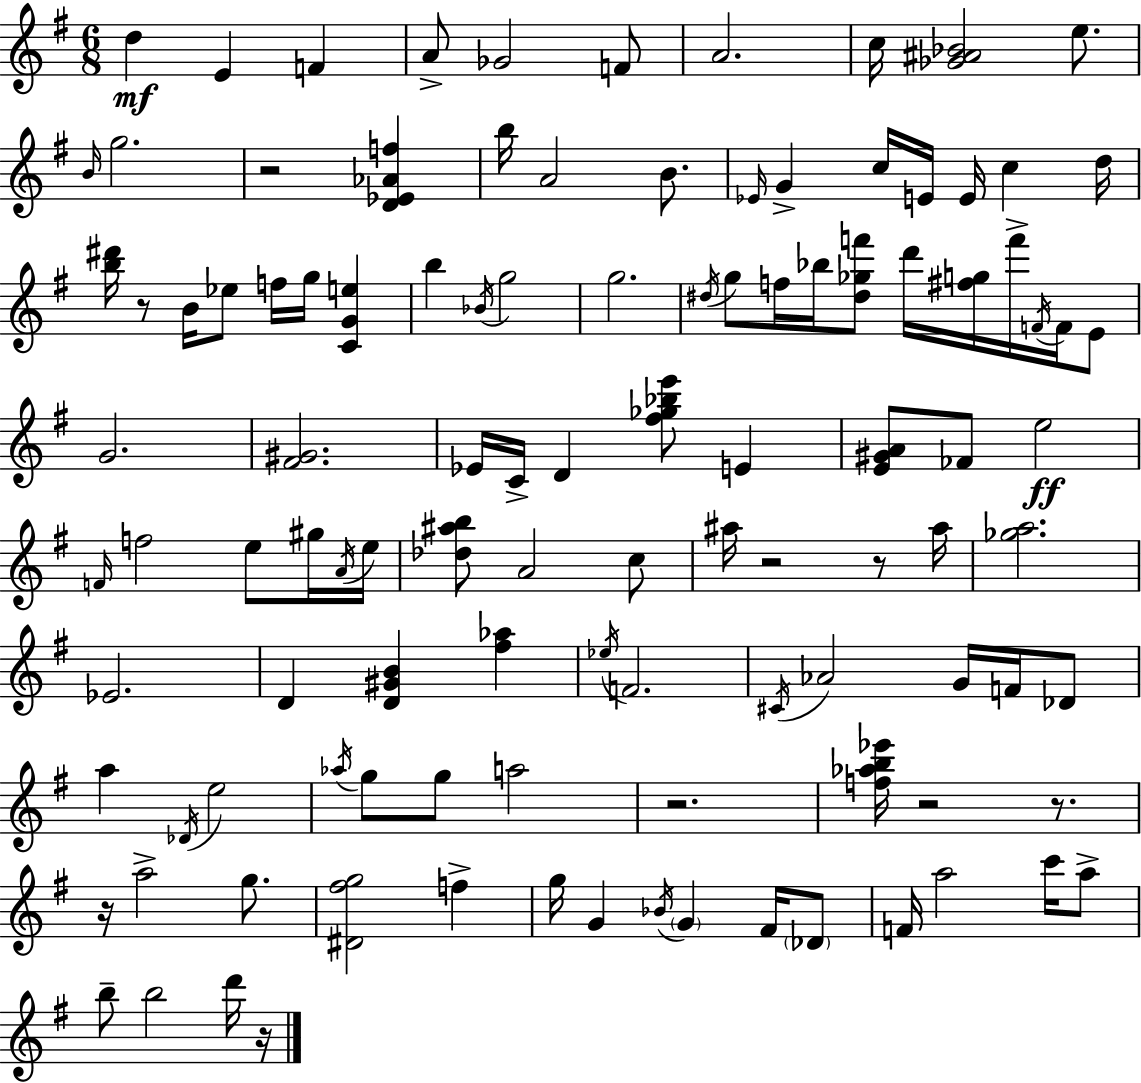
{
  \clef treble
  \numericTimeSignature
  \time 6/8
  \key e \minor
  d''4\mf e'4 f'4 | a'8-> ges'2 f'8 | a'2. | c''16 <ges' ais' bes'>2 e''8. | \break \grace { b'16 } g''2. | r2 <d' ees' aes' f''>4 | b''16 a'2 b'8. | \grace { ees'16 } g'4-> c''16 e'16 e'16 c''4 d''16 | \break <b'' dis'''>16 r8 b'16 ees''8 f''16 g''16 <c' g' e''>4 | b''4 \acciaccatura { bes'16 } g''2 | g''2. | \acciaccatura { dis''16 } g''8 f''16 bes''16 <dis'' ges'' f'''>8 d'''16 <fis'' g''>16 f'''16-> \acciaccatura { f'16 } f'16 e'8 | \break g'2. | <fis' gis'>2. | ees'16 c'16-> d'4 <fis'' ges'' bes'' e'''>8 e'4 | <e' gis' a'>8 fes'8 e''2\ff | \break \grace { f'16 } f''2 e''8 gis''16 \acciaccatura { a'16 } e''16 | <des'' ais'' b''>8 a'2 c''8 | ais''16 r2 r8 ais''16 | <ges'' a''>2. | \break ees'2. | d'4 <d' gis' b'>4 <fis'' aes''>4 | \acciaccatura { ees''16 } f'2. | \acciaccatura { cis'16 } aes'2 g'16 f'16 des'8 | \break a''4 \acciaccatura { des'16 } e''2 | \acciaccatura { aes''16 } g''8 g''8 a''2 | r2. | <f'' aes'' b'' ees'''>16 r2 r8. | \break r16 a''2-> g''8. | <dis' fis'' g''>2 f''4-> | g''16 g'4 \acciaccatura { bes'16 } \parenthesize g'4 fis'16 \parenthesize des'8 | f'16 a''2 c'''16 a''8-> | \break b''8-- b''2 d'''16 r16 | \bar "|."
}